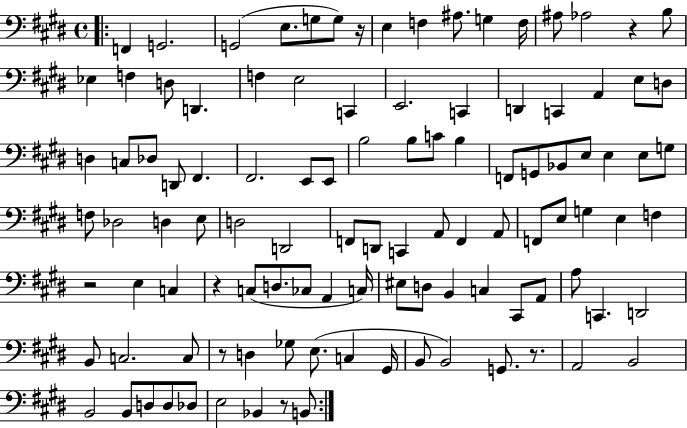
X:1
T:
M:C
L:1/8
K:E clef=bass
|: =F,,2 =G,,6 | (=G,,4 E,3/2 =G, =G,) z/2 | E,2 =F,2 ^A,3/2 =G,2 =F,/2 | ^A, _A,4 z2 B, |
_E,2 =F,2 =D, =D,,3 | =F,2 E,4 =C,,2 | E,,6 =C,,2 | =D,,2 =C,,2 A,,2 E, =D, |
=D,2 =C, _D, =D,, F,,3 | F,,6 E,, E,, | B,4 B, =C B,2 | =F,, =G,, _B,, E, E,2 E, =G, |
=F, _D,4 =D,2 E, | =D,4 =D,,4 | =F,, =D,, =C,,2 A,, =F,,2 A,, | =F,, E, =G,2 E,2 =F,2 |
z4 E,2 =C,2 | z2 (=C, =D,3/2 _C, A,,2 =C,/2) | ^E, =D, B,,2 =C,2 ^C,, A,, | A, =C,,3 =D,,4 |
B,, =C,6 =C, | z =D,2 _G, (E,3/2 =C,2 ^G,,/2 | B,, B,,4) =G,,3/2 z3/2 | A,,4 B,,4 |
B,,4 B,, =D, =D, _D, | E,4 _B,,2 z =B,, :|